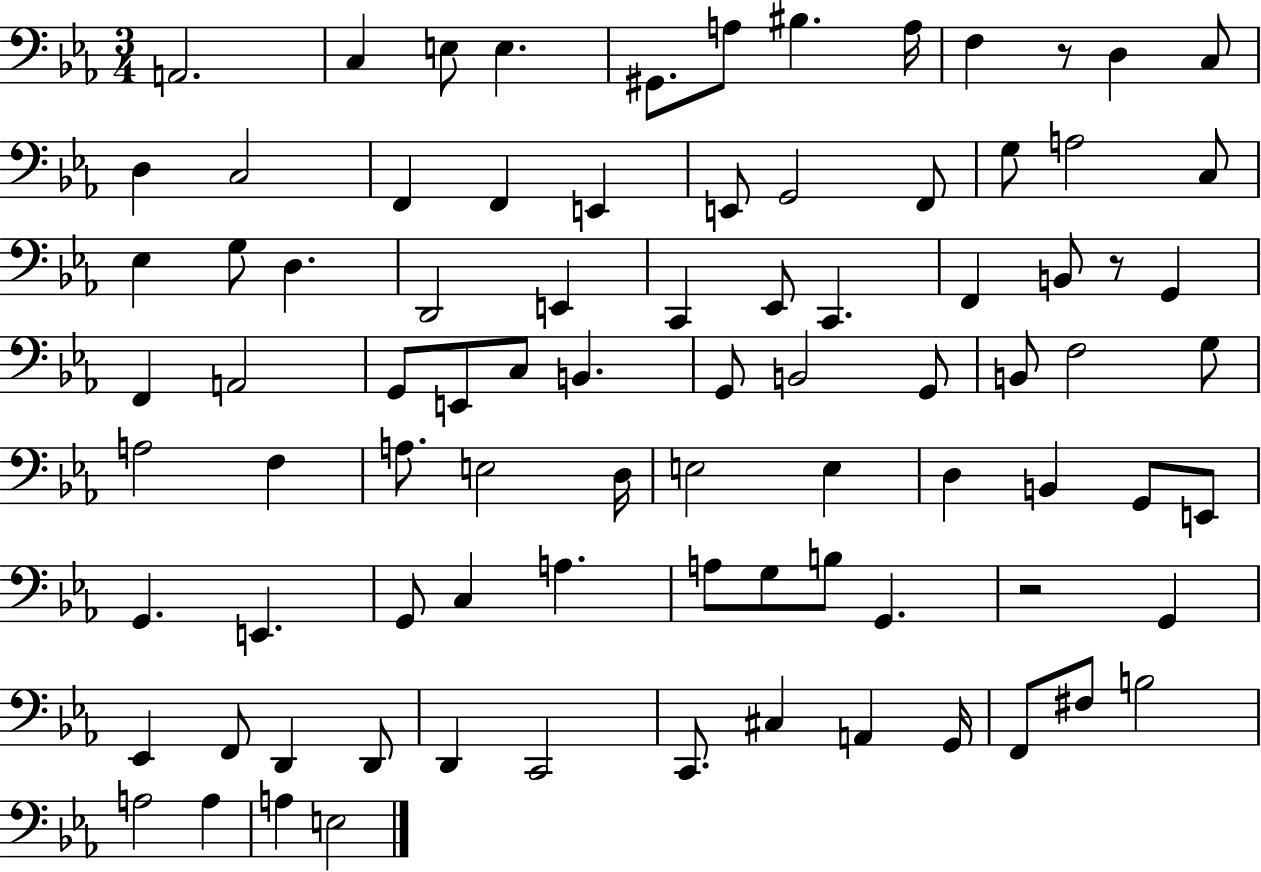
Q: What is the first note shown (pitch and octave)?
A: A2